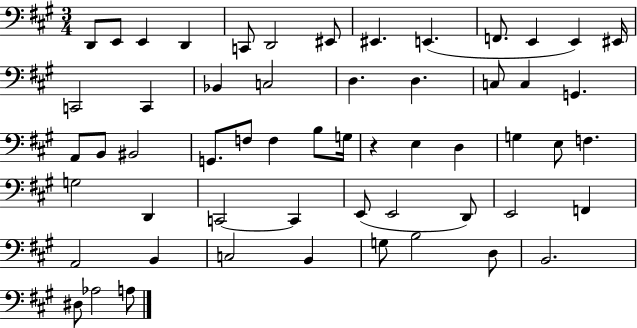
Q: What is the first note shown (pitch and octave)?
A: D2